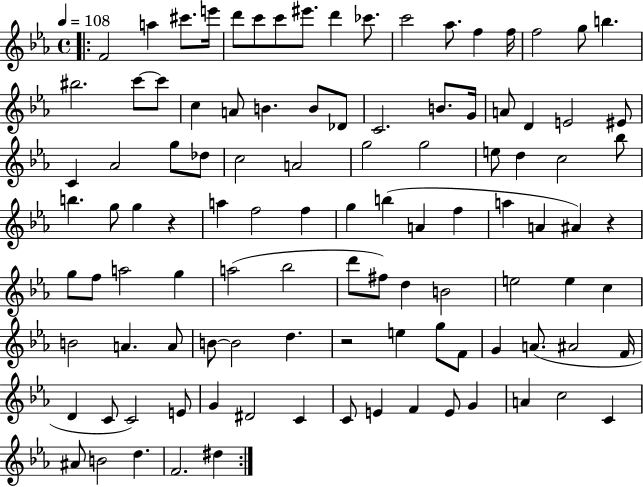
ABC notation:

X:1
T:
M:C
L:1/8
Q:1/4=108
K:Eb
|: F4 =a2 ^c'3/2 =e'/2 | d' c' c' ^e'3/2 d'2 _c'3/2 | c'4 a3/2 f2 f/2 | f4 g =b3 |
^b6 c'- c' | c2 =A =B3 =B _D | C6 =B3/2 G/2 | =A D2 =E4 ^E |
C2 A4 g _d | c4 =A4 | g4 g4 | =e d2 c4 b |
=b3 g g2 z2 | =a2 f4 f2 | g2 (=b2 =A2 f2 | =a2 =A2 ^A2) z2 |
g f =a4 g2 | (=a4 b4 | d' ^f) d2 =B4 | =e4 =e2 c2 |
=B4 =A3 =A | =B- =B4 d3 | z4 =e2 g F | G2 (=A3/2 ^A4 F/2 |
D2 C C4) =E | G2 ^D4 C2 | C =E2 F2 =E G2 | =A2 c4 C2 |
^A =B4 d3 | F6 ^d2 :|